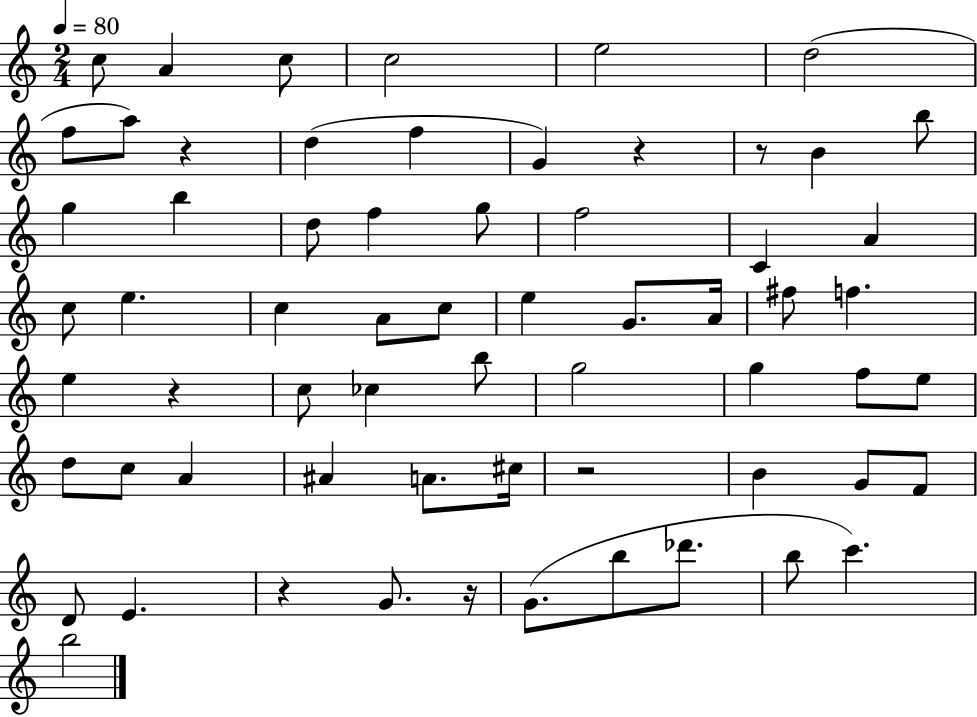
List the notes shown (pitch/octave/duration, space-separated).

C5/e A4/q C5/e C5/h E5/h D5/h F5/e A5/e R/q D5/q F5/q G4/q R/q R/e B4/q B5/e G5/q B5/q D5/e F5/q G5/e F5/h C4/q A4/q C5/e E5/q. C5/q A4/e C5/e E5/q G4/e. A4/s F#5/e F5/q. E5/q R/q C5/e Cb5/q B5/e G5/h G5/q F5/e E5/e D5/e C5/e A4/q A#4/q A4/e. C#5/s R/h B4/q G4/e F4/e D4/e E4/q. R/q G4/e. R/s G4/e. B5/e Db6/e. B5/e C6/q. B5/h